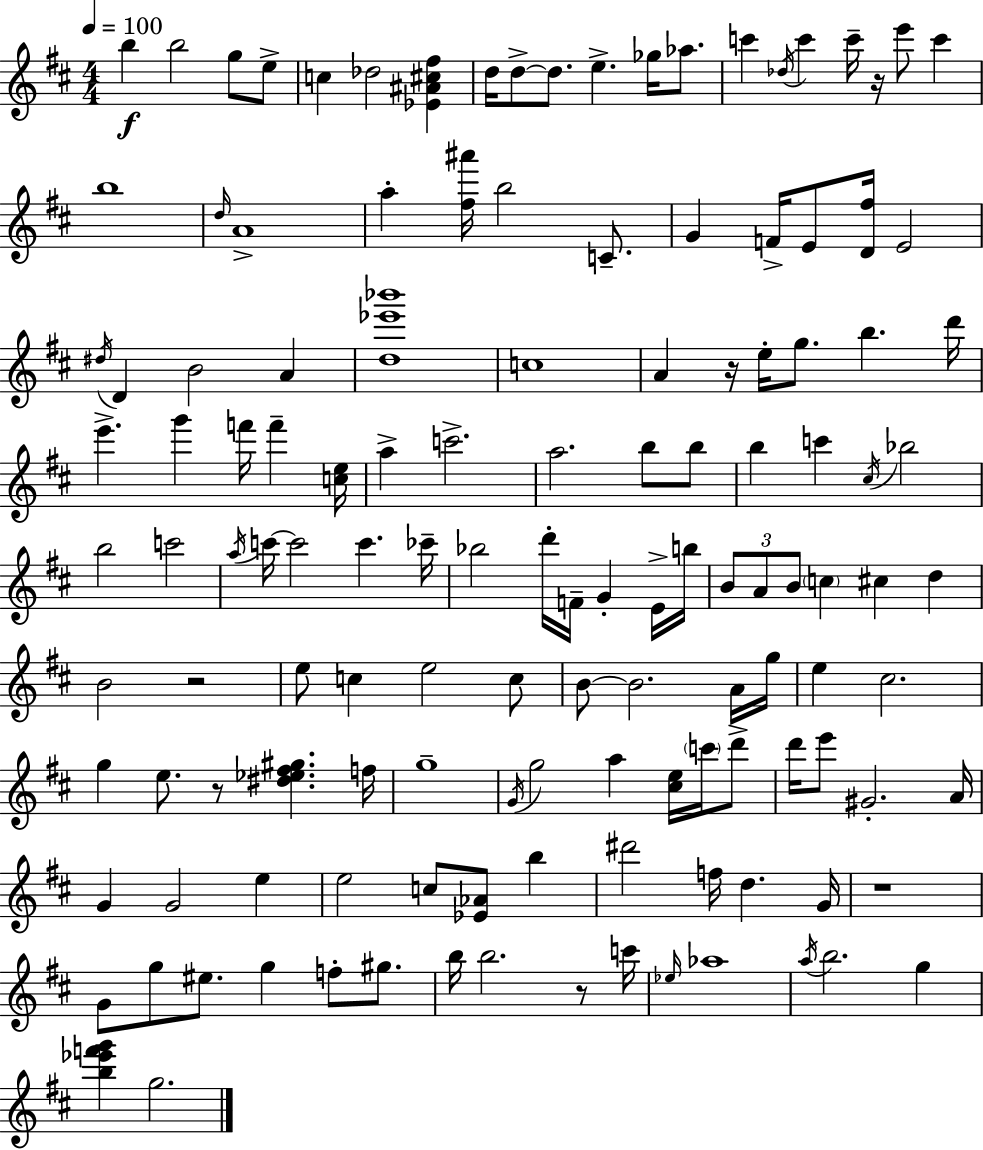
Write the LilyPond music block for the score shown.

{
  \clef treble
  \numericTimeSignature
  \time 4/4
  \key d \major
  \tempo 4 = 100
  b''4\f b''2 g''8 e''8-> | c''4 des''2 <ees' ais' cis'' fis''>4 | d''16 d''8->~ d''8. e''4.-> ges''16 aes''8. | c'''4 \acciaccatura { des''16 } c'''4 c'''16-- r16 e'''8 c'''4 | \break b''1 | \grace { d''16 } a'1-> | a''4-. <fis'' ais'''>16 b''2 c'8.-- | g'4 f'16-> e'8 <d' fis''>16 e'2 | \break \acciaccatura { dis''16 } d'4 b'2 a'4 | <d'' ees''' bes'''>1 | c''1 | a'4 r16 e''16-. g''8. b''4. d'''16 | \break e'''4.-> g'''4 f'''16 f'''4-- <c'' e''>16 | a''4-> c'''2.-> | a''2. b''8 b''8 | b''4 c'''4 \acciaccatura { cis''16 } bes''2 | \break b''2 c'''2 | \acciaccatura { a''16 } c'''16~ c'''2 c'''4. ces'''16-- | bes''2 d'''16-. f'16-- g'4-. e'16-> b''16 | \tuplet 3/2 { b'8 a'8 b'8 } \parenthesize c''4 cis''4 d''4 | \break b'2 r2 | e''8 c''4 e''2 c''8 | b'8~ b'2. a'16 g''16 | e''4 cis''2. | \break g''4 e''8. r8 <dis'' ees'' fis'' gis''>4. f''16 | g''1-- | \acciaccatura { g'16 } g''2 a''4 <cis'' e''>16 \parenthesize c'''16 d'''8-> | d'''16 e'''8 gis'2.-. a'16 | \break g'4 g'2 e''4 | e''2 c''8 <ees' aes'>8 b''4 | dis'''2 f''16 d''4. g'16 | r1 | \break g'8 g''8 eis''8. g''4 f''8-. gis''8. | b''16 b''2. r8 c'''16 | \grace { ees''16 } aes''1 | \acciaccatura { a''16 } b''2. g''4 | \break <b'' ees''' f''' g'''>4 g''2. | \bar "|."
}